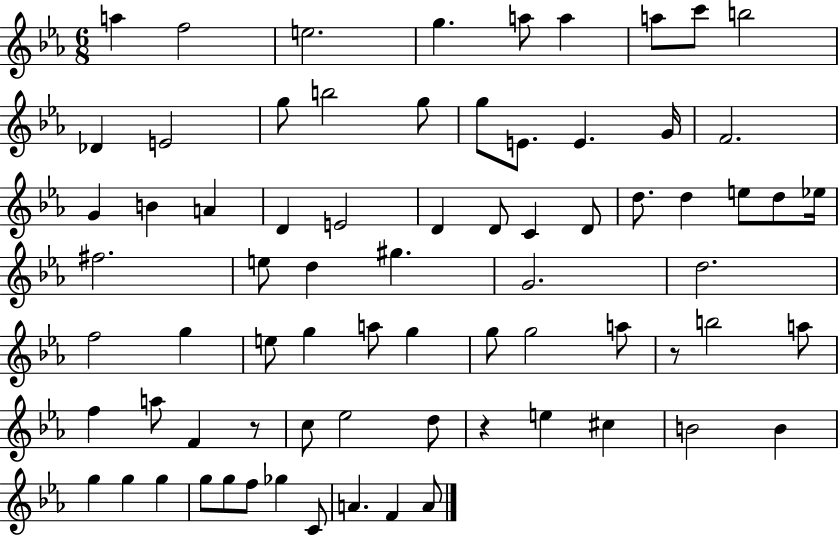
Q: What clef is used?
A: treble